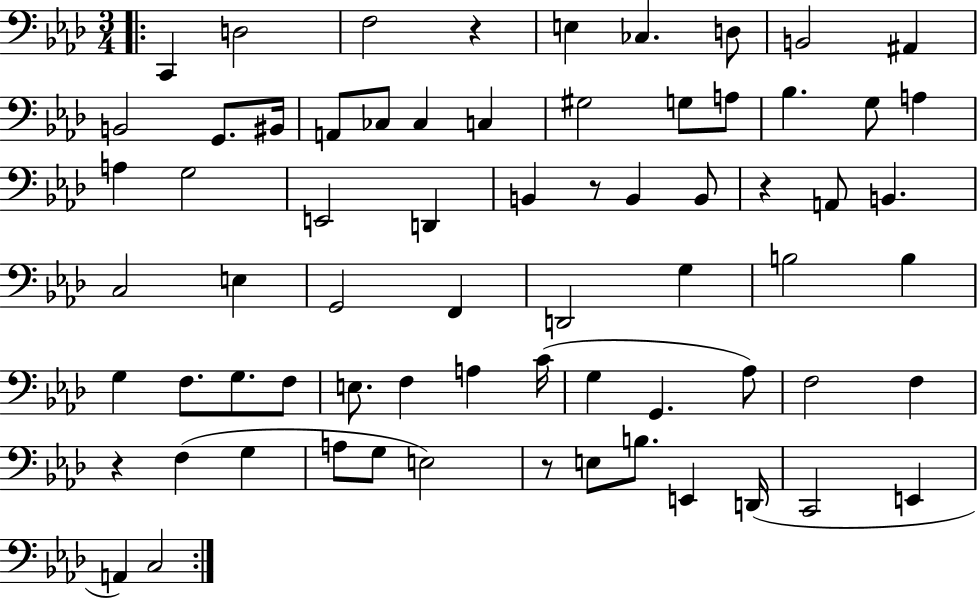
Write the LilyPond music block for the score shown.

{
  \clef bass
  \numericTimeSignature
  \time 3/4
  \key aes \major
  \repeat volta 2 { \bar ".|:" c,4 d2 | f2 r4 | e4 ces4. d8 | b,2 ais,4 | \break b,2 g,8. bis,16 | a,8 ces8 ces4 c4 | gis2 g8 a8 | bes4. g8 a4 | \break a4 g2 | e,2 d,4 | b,4 r8 b,4 b,8 | r4 a,8 b,4. | \break c2 e4 | g,2 f,4 | d,2 g4 | b2 b4 | \break g4 f8. g8. f8 | e8. f4 a4 c'16( | g4 g,4. aes8) | f2 f4 | \break r4 f4( g4 | a8 g8 e2) | r8 e8 b8. e,4 d,16( | c,2 e,4 | \break a,4) c2 | }
}